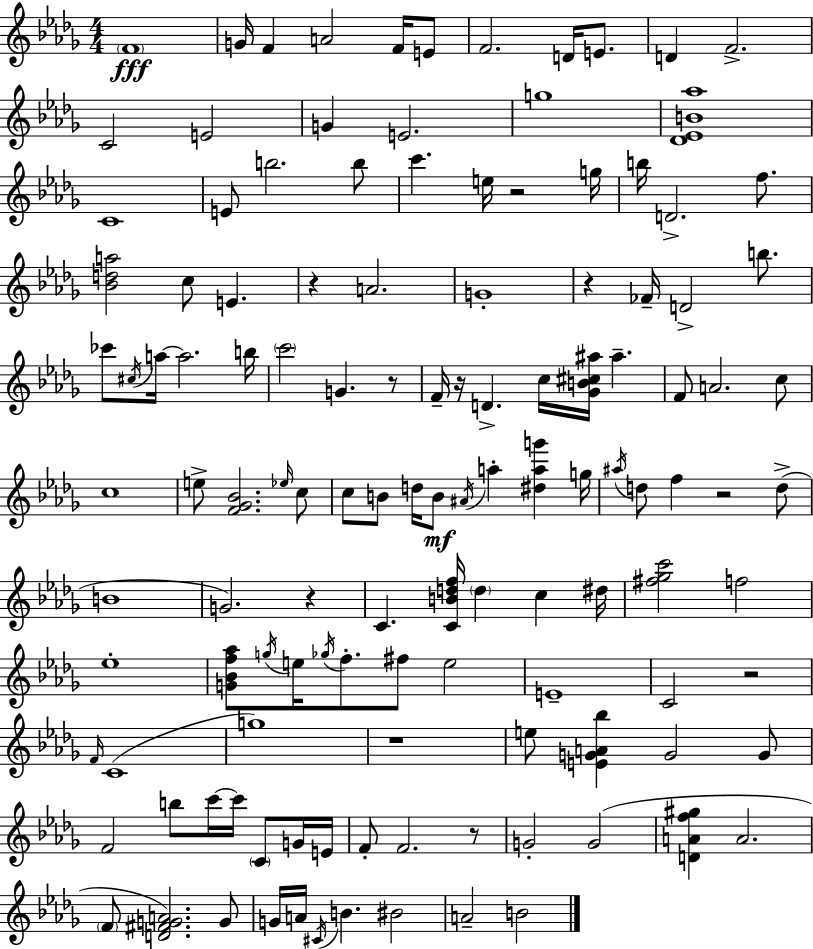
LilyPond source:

{
  \clef treble
  \numericTimeSignature
  \time 4/4
  \key bes \minor
  \parenthesize f'1\fff | g'16 f'4 a'2 f'16 e'8 | f'2. d'16 e'8. | d'4 f'2.-> | \break c'2 e'2 | g'4 e'2. | g''1 | <des' ees' b' aes''>1 | \break c'1 | e'8 b''2. b''8 | c'''4. e''16 r2 g''16 | b''16 d'2.-> f''8. | \break <bes' d'' a''>2 c''8 e'4. | r4 a'2. | g'1-. | r4 fes'16-- d'2-> b''8. | \break ces'''8 \acciaccatura { cis''16 } a''16~ a''2. b''16 | \parenthesize c'''2 g'4. r8 | f'16-- r16 d'4.-> c''16 <ges' b' cis'' ais''>16 ais''4.-- | f'8 a'2. c''8 | \break c''1 | e''8-> <f' ges' bes'>2. \grace { ees''16 } c''8 | c''8 b'8 d''16 b'8\mf \acciaccatura { ais'16 } a''4-. <dis'' a'' g'''>4 g''16 | \acciaccatura { ais''16 } d''8 f''4 r2 d''8->( | \break b'1 | g'2.) r4 | c'4. <c' b' d'' f''>16 \parenthesize d''4 c''4 dis''16 | <fis'' ges'' c'''>2 f''2 | \break ees''1-. | <g' bes' f'' aes''>8 \acciaccatura { g''16 } e''16 \acciaccatura { ges''16 } f''8.-. fis''8 e''2 | e'1-- | c'2 r2 | \break \grace { f'16 }( c'1 | g''1) | r1 | e''8 <e' g' a' bes''>4 g'2 g'8 | \break f'2 b''8 c'''16~ c'''16 \parenthesize c'8 g'16 e'16 | f'8-. f'2. r8 | g'2-. g'2( | <d' a' f'' gis''>4 a'2. | \break \parenthesize f'8 <d' fis' g' a'>2.) g'8 | g'16 a'16 \acciaccatura { cis'16 } b'4. bis'2 | a'2-- b'2 | \bar "|."
}